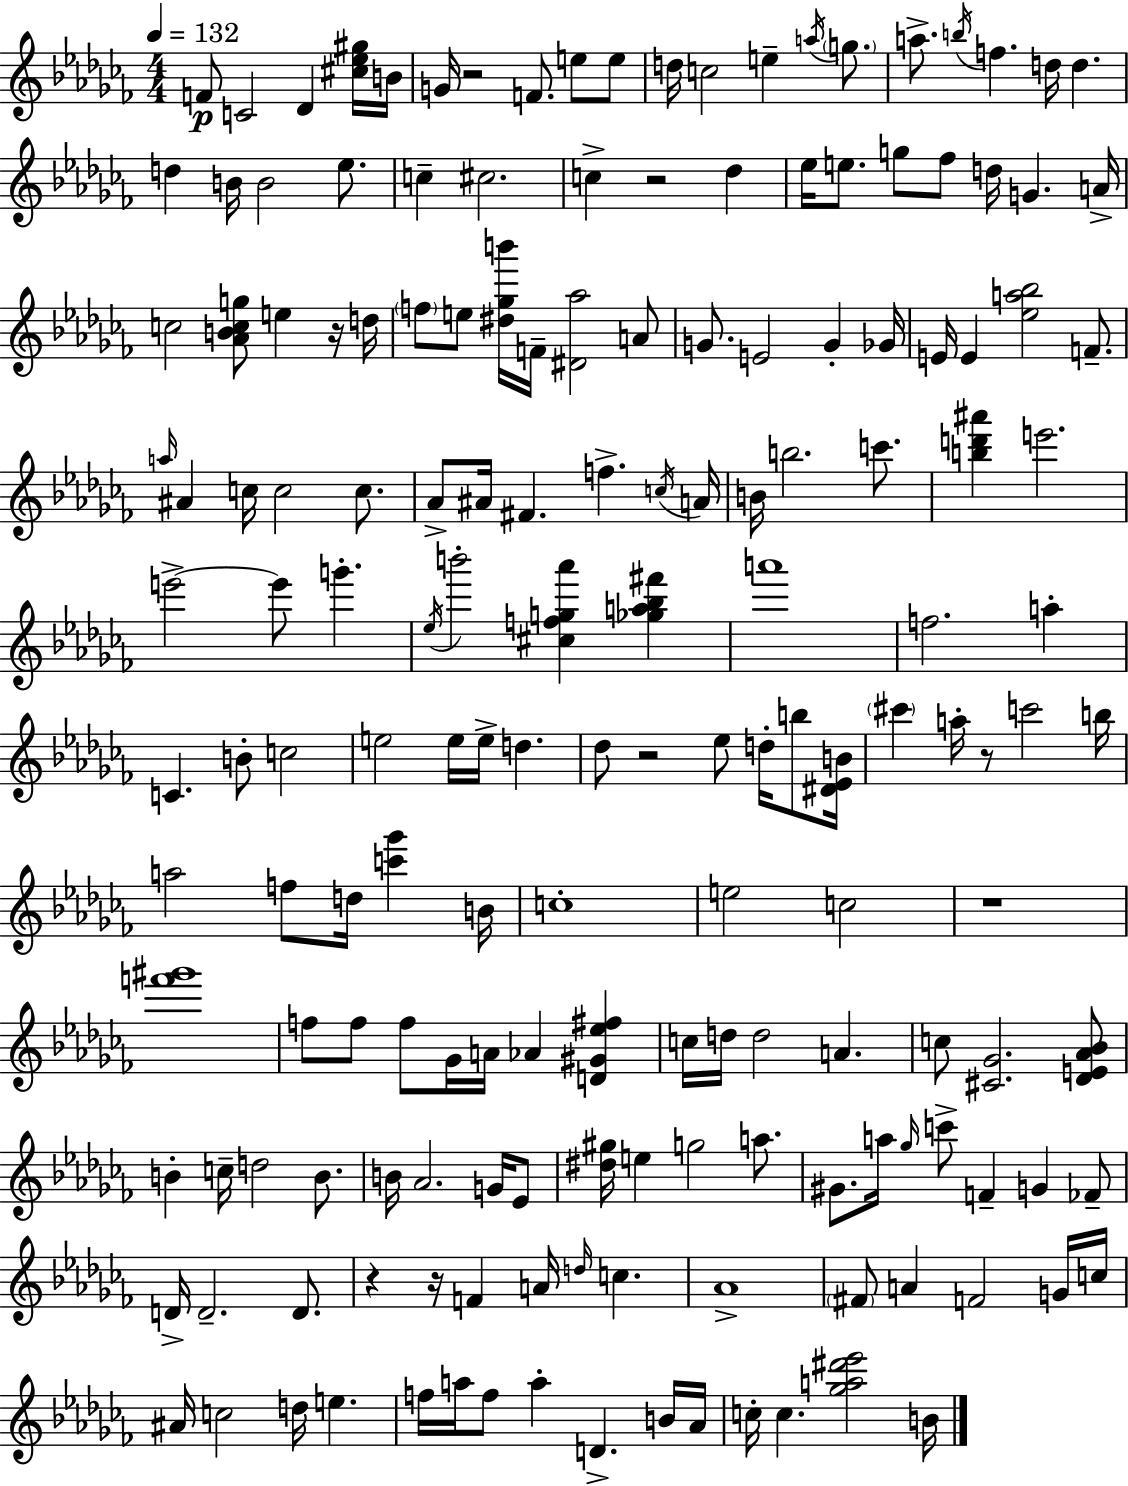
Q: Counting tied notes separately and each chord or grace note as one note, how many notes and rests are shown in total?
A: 172